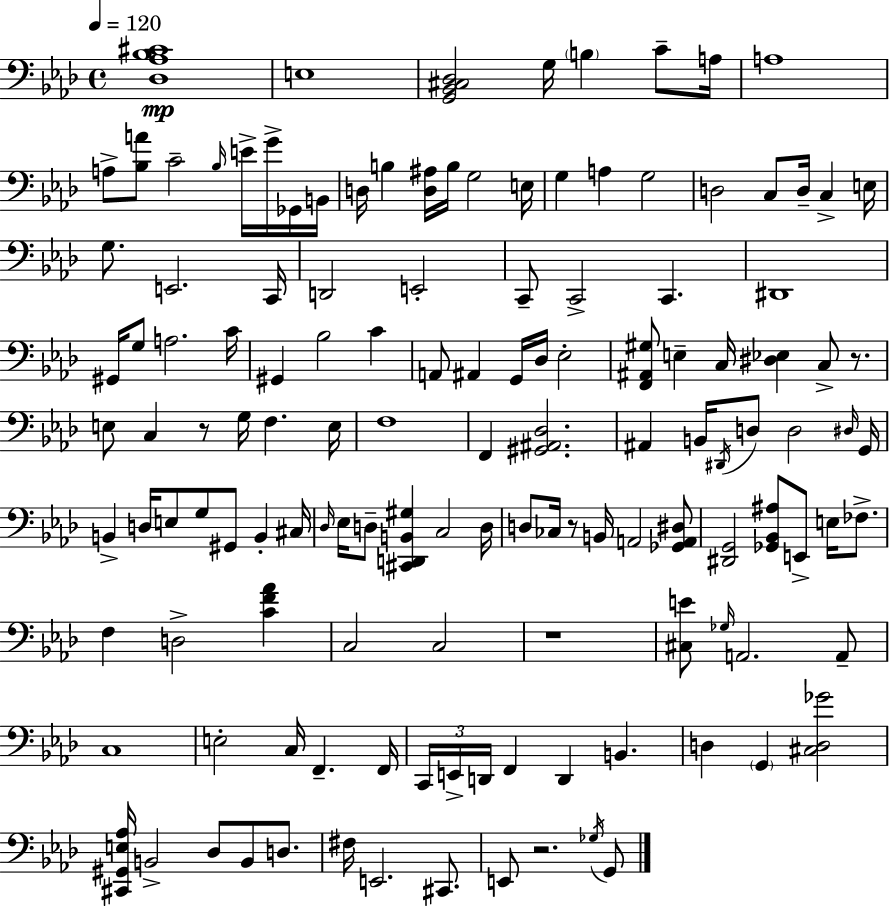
{
  \clef bass
  \time 4/4
  \defaultTimeSignature
  \key aes \major
  \tempo 4 = 120
  <des aes bes cis'>1\mp | e1 | <g, bes, cis des>2 g16 \parenthesize b4 c'8-- a16 | a1 | \break a8-> <bes a'>8 c'2-- \grace { bes16 } e'16-> g'16-> ges,16 b,16 | d16 b4 <d ais>16 b16 g2 e16 | g4 a4 g2 | d2 c8 d16-- c4-> e16 | \break g8. e,2. c,16 | d,2 e,2-. | c,8-- c,2-> c,4. | dis,1 | \break gis,16 g8 a2. c'16 | gis,4 bes2 c'4 | a,8 ais,4 g,16 des16 ees2-. | <f, ais, gis>8 e4-- c16 <dis ees>4 c8-> r8. | \break e8 c4 r8 g16 f4. e16 | f1 | f,4 <gis, ais, des>2. | ais,4 b,16 \acciaccatura { dis,16 } d8 d2 \grace { dis16 } g,16 | \break b,4-> d16 e8 g8 gis,8 b,4-. cis16 | \grace { des16 } ees16 d8-- <cis, d, b, gis>4 c2 d16 | d8 ces16 r8 b,16 a,2 <ges, a, dis>8 | <dis, g,>2 <ges, bes, ais>8 e,8-> e16 fes8.-> | \break f4 d2-> <c' f' aes'>4 | c2 c2 | r1 | <cis e'>8 \grace { ges16 } a,2. a,8-- | \break c1 | e2-. c16 f,4.-- f,16 | \tuplet 3/2 { c,16 e,16-> d,16 } f,4 d,4 b,4. | d4 \parenthesize g,4 <cis d ges'>2 | \break <cis, gis, e aes>16 b,2-> des8 b,8 d8. | fis16 e,2. cis,8. | e,8 r2. \acciaccatura { ges16 } g,8 | \bar "|."
}